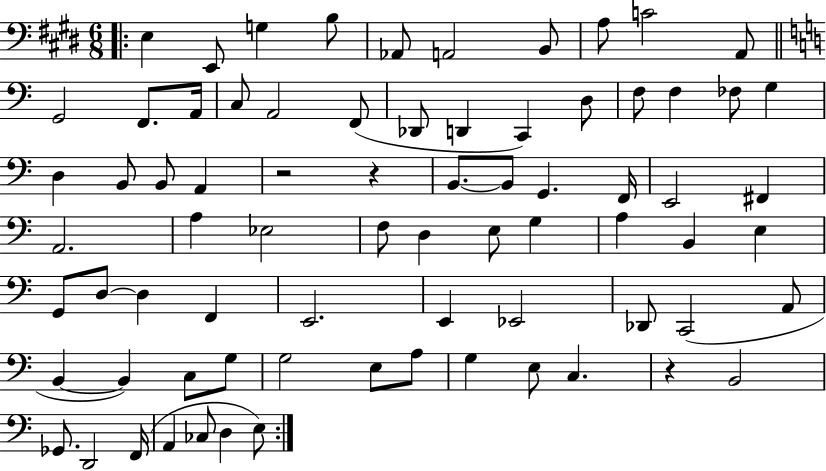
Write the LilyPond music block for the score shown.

{
  \clef bass
  \numericTimeSignature
  \time 6/8
  \key e \major
  \repeat volta 2 { \bar ".|:" e4 e,8 g4 b8 | aes,8 a,2 b,8 | a8 c'2 a,8 | \bar "||" \break \key a \minor g,2 f,8. a,16 | c8 a,2 f,8( | des,8 d,4 c,4) d8 | f8 f4 fes8 g4 | \break d4 b,8 b,8 a,4 | r2 r4 | b,8.~ b,8 g,4. f,16 | e,2 fis,4 | \break a,2. | a4 ees2 | f8 d4 e8 g4 | a4 b,4 e4 | \break g,8 d8~ d4 f,4 | e,2. | e,4 ees,2 | des,8 c,2( a,8 | \break b,4~ b,4) c8 g8 | g2 e8 a8 | g4 e8 c4. | r4 b,2 | \break ges,8. d,2 f,16( | a,4 ces8 d4 e8) | }
}